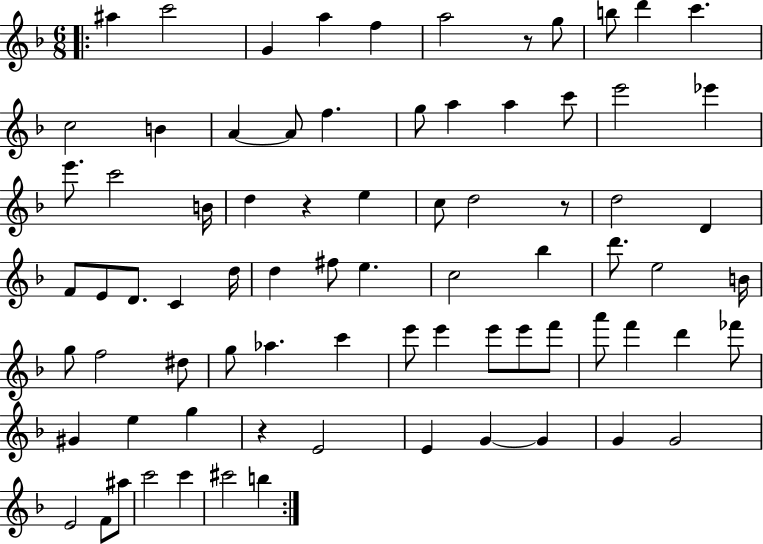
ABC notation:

X:1
T:
M:6/8
L:1/8
K:F
|: ^a2 c'4 | G2 a2 f2 | a4 z g | =b d'2 c'3 |
c4 =B2 | A2- A f3 | g a2 a2 c' | e'4 _e'2 |
e'3/2 c'4 =B/2 | d2 z2 e2 | c d4 z | d4 D2 |
F E D3/2 C2 d/2 | d2 ^f e3 | c4 b2 | d'3/2 e4 =B/2 |
g f4 ^d | g _a3 c'2 | e' e'2 e' e' f' | a' f'2 d'2 _f' |
^G2 e2 =g2 | z2 E4 | E2 G2- G2 | G2 G4 |
E4 F ^a | c'4 c'2 | ^c'4 =b2 :|